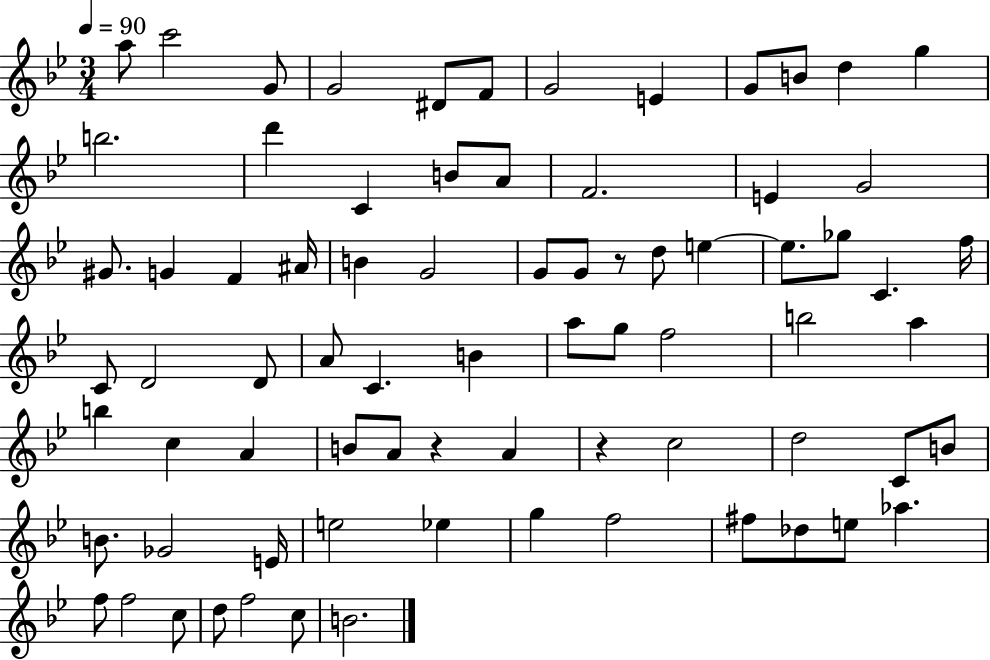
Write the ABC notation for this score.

X:1
T:
M:3/4
L:1/8
Q:1/4=90
K:Bb
a c'4 G | G4 ^D F | G4 =E2 | G =B d2 g2 |
=b6 | d'2 C2 =B A | F6 | =E2 G4 |
^G3/2 =G2 F2 ^A/2 | =B2 G4 | G G z d =e2- | =e3/2 _g C3 f/2 |
C D4 D | A C3 =B2 | a g f4 | =b4 a2 |
=b2 c2 A2 | =B A z2 A2 | z2 c4 | d4 C =B |
=B3/2 _G4 =E/2 | =e4 _e2 | g2 f4 | ^f _d =e _a3 |
f f4 c | d f4 c | =B6 |]